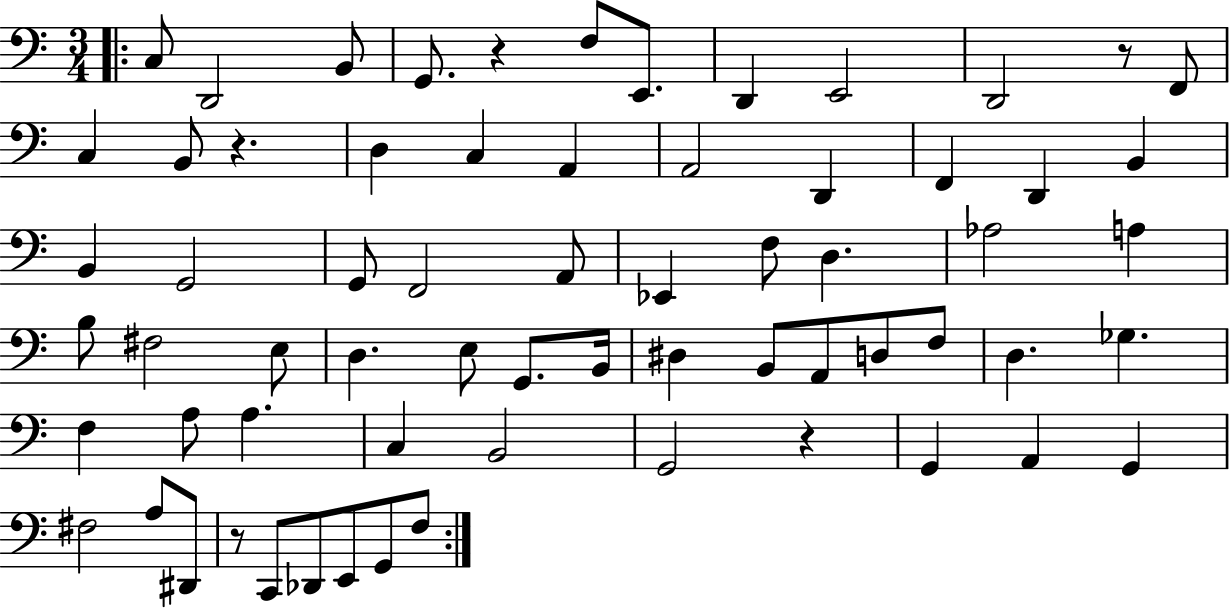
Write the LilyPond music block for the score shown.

{
  \clef bass
  \numericTimeSignature
  \time 3/4
  \key c \major
  \repeat volta 2 { \bar ".|:" c8 d,2 b,8 | g,8. r4 f8 e,8. | d,4 e,2 | d,2 r8 f,8 | \break c4 b,8 r4. | d4 c4 a,4 | a,2 d,4 | f,4 d,4 b,4 | \break b,4 g,2 | g,8 f,2 a,8 | ees,4 f8 d4. | aes2 a4 | \break b8 fis2 e8 | d4. e8 g,8. b,16 | dis4 b,8 a,8 d8 f8 | d4. ges4. | \break f4 a8 a4. | c4 b,2 | g,2 r4 | g,4 a,4 g,4 | \break fis2 a8 dis,8 | r8 c,8 des,8 e,8 g,8 f8 | }
}